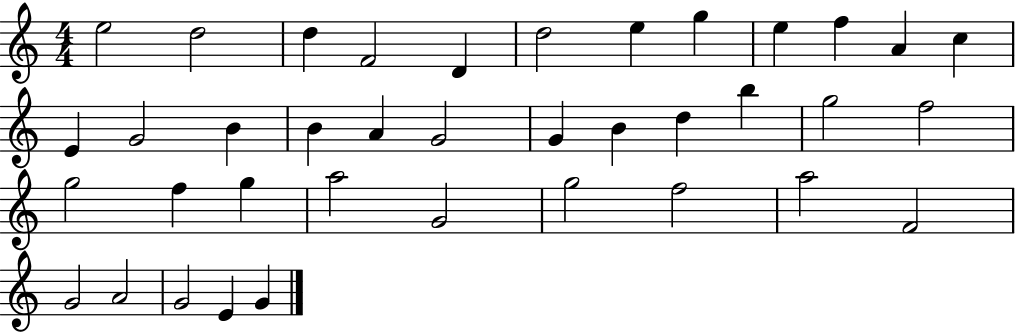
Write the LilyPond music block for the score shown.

{
  \clef treble
  \numericTimeSignature
  \time 4/4
  \key c \major
  e''2 d''2 | d''4 f'2 d'4 | d''2 e''4 g''4 | e''4 f''4 a'4 c''4 | \break e'4 g'2 b'4 | b'4 a'4 g'2 | g'4 b'4 d''4 b''4 | g''2 f''2 | \break g''2 f''4 g''4 | a''2 g'2 | g''2 f''2 | a''2 f'2 | \break g'2 a'2 | g'2 e'4 g'4 | \bar "|."
}